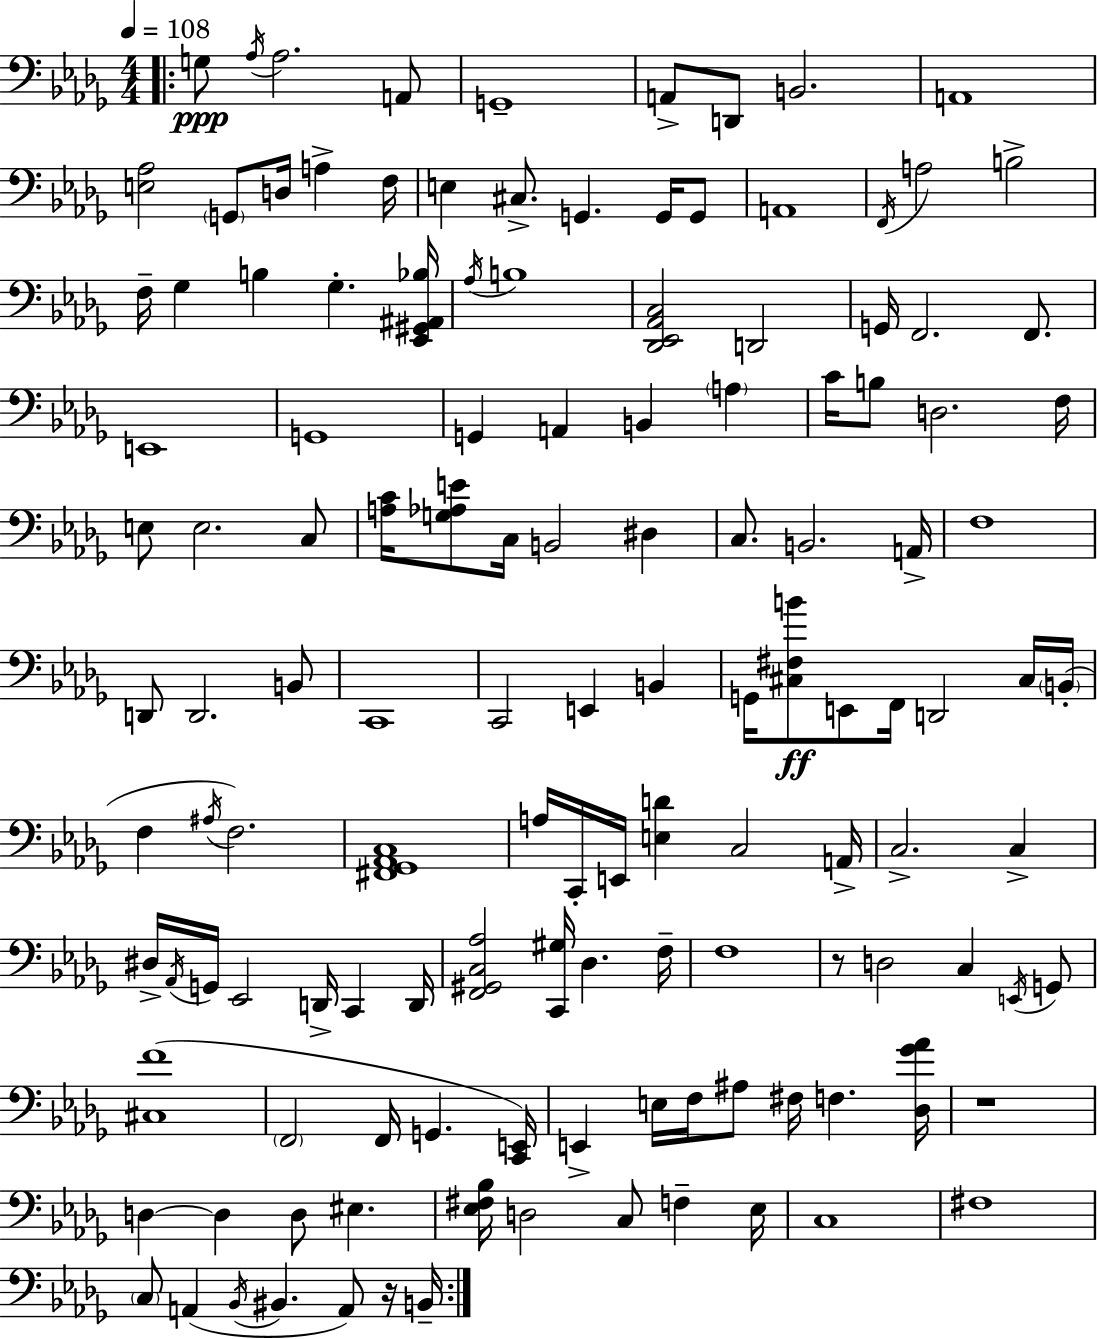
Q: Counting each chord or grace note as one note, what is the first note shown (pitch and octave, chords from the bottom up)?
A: G3